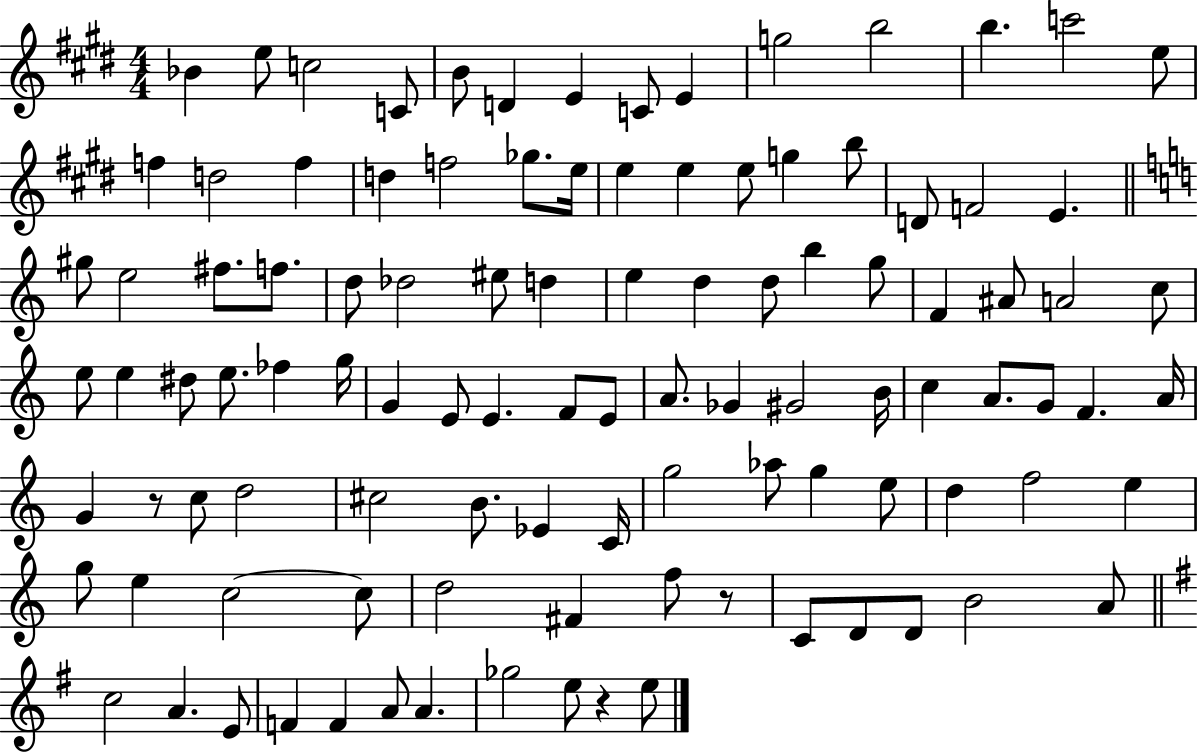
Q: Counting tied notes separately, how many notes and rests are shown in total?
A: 105